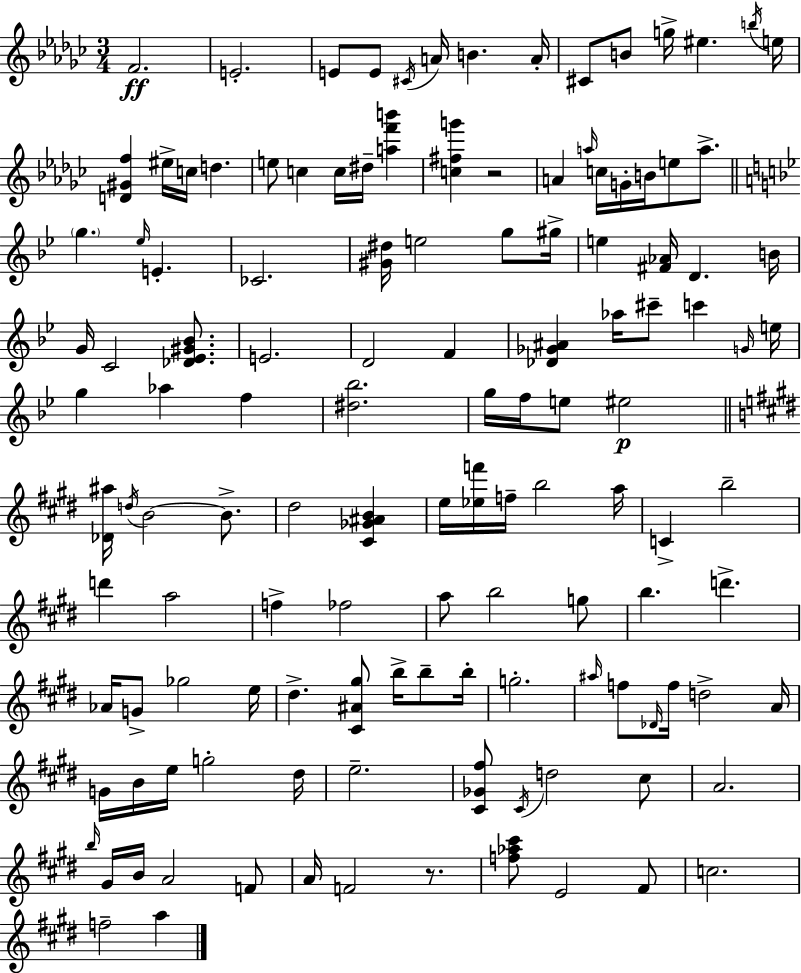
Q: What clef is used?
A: treble